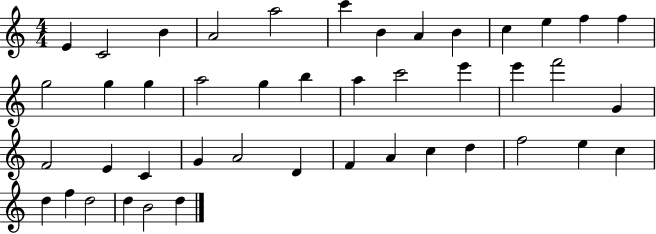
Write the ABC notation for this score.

X:1
T:
M:4/4
L:1/8
K:C
E2 C4 B2 | A4 a4 | c'2 B2 A2 B2 | c2 e2 f2 f2 |
g4 g2 g2 | a4 g2 b2 | a2 c'4 e'2 | e'2 f'4 G2 |
F4 E2 C2 | G2 A4 D2 | F2 A2 c2 d2 | f4 e2 c2 |
d2 f2 d4 | d2 B4 d2 |]